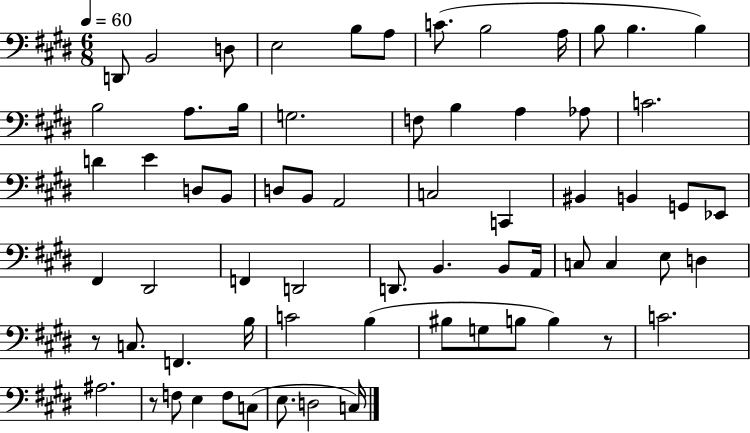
{
  \clef bass
  \numericTimeSignature
  \time 6/8
  \key e \major
  \tempo 4 = 60
  d,8 b,2 d8 | e2 b8 a8 | c'8.( b2 a16 | b8 b4. b4) | \break b2 a8. b16 | g2. | f8 b4 a4 aes8 | c'2. | \break d'4 e'4 d8 b,8 | d8 b,8 a,2 | c2 c,4 | bis,4 b,4 g,8 ees,8 | \break fis,4 dis,2 | f,4 d,2 | d,8. b,4. b,8 a,16 | c8 c4 e8 d4 | \break r8 c8. f,4. b16 | c'2 b4( | bis8 g8 b8 b4) r8 | c'2. | \break ais2. | r8 f8 e4 f8 c8( | e8. d2 c16) | \bar "|."
}